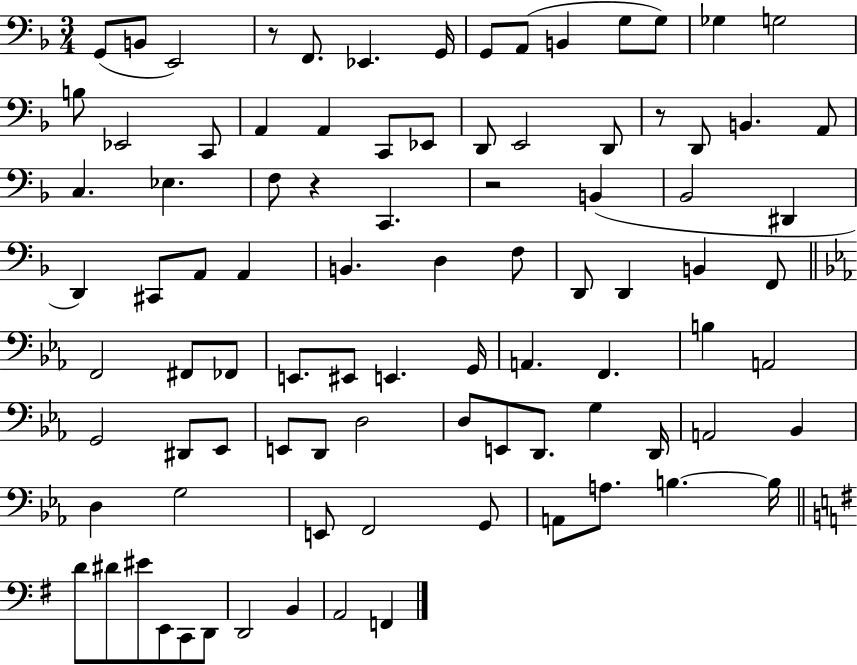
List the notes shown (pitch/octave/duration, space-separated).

G2/e B2/e E2/h R/e F2/e. Eb2/q. G2/s G2/e A2/e B2/q G3/e G3/e Gb3/q G3/h B3/e Eb2/h C2/e A2/q A2/q C2/e Eb2/e D2/e E2/h D2/e R/e D2/e B2/q. A2/e C3/q. Eb3/q. F3/e R/q C2/q. R/h B2/q Bb2/h D#2/q D2/q C#2/e A2/e A2/q B2/q. D3/q F3/e D2/e D2/q B2/q F2/e F2/h F#2/e Fb2/e E2/e. E#2/e E2/q. G2/s A2/q. F2/q. B3/q A2/h G2/h D#2/e Eb2/e E2/e D2/e D3/h D3/e E2/e D2/e. G3/q D2/s A2/h Bb2/q D3/q G3/h E2/e F2/h G2/e A2/e A3/e. B3/q. B3/s D4/e D#4/e E#4/e E2/e C2/e D2/e D2/h B2/q A2/h F2/q